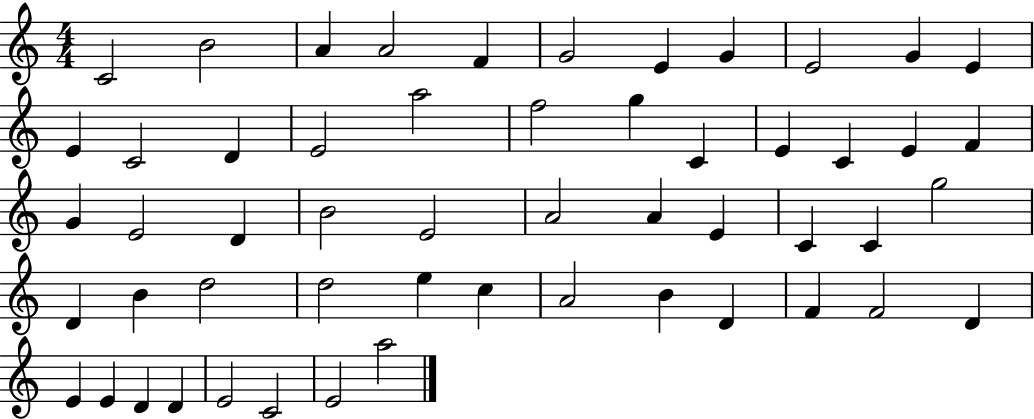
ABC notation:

X:1
T:
M:4/4
L:1/8
K:C
C4 B4 | A2 A4 F2 | G4 E2 G2 | E4 G2 E2 |
E2 C4 D2 | E4 a4 | f4 g2 C2 | E2 C2 E2 F2 |
G2 E4 D2 | B4 E4 | A4 A2 E2 | C2 C2 g4 |
D2 B2 d4 | d4 e2 c2 | A4 B2 D2 | F2 F4 D2 |
E2 E2 D2 D2 | E4 C4 | E4 a4 |]